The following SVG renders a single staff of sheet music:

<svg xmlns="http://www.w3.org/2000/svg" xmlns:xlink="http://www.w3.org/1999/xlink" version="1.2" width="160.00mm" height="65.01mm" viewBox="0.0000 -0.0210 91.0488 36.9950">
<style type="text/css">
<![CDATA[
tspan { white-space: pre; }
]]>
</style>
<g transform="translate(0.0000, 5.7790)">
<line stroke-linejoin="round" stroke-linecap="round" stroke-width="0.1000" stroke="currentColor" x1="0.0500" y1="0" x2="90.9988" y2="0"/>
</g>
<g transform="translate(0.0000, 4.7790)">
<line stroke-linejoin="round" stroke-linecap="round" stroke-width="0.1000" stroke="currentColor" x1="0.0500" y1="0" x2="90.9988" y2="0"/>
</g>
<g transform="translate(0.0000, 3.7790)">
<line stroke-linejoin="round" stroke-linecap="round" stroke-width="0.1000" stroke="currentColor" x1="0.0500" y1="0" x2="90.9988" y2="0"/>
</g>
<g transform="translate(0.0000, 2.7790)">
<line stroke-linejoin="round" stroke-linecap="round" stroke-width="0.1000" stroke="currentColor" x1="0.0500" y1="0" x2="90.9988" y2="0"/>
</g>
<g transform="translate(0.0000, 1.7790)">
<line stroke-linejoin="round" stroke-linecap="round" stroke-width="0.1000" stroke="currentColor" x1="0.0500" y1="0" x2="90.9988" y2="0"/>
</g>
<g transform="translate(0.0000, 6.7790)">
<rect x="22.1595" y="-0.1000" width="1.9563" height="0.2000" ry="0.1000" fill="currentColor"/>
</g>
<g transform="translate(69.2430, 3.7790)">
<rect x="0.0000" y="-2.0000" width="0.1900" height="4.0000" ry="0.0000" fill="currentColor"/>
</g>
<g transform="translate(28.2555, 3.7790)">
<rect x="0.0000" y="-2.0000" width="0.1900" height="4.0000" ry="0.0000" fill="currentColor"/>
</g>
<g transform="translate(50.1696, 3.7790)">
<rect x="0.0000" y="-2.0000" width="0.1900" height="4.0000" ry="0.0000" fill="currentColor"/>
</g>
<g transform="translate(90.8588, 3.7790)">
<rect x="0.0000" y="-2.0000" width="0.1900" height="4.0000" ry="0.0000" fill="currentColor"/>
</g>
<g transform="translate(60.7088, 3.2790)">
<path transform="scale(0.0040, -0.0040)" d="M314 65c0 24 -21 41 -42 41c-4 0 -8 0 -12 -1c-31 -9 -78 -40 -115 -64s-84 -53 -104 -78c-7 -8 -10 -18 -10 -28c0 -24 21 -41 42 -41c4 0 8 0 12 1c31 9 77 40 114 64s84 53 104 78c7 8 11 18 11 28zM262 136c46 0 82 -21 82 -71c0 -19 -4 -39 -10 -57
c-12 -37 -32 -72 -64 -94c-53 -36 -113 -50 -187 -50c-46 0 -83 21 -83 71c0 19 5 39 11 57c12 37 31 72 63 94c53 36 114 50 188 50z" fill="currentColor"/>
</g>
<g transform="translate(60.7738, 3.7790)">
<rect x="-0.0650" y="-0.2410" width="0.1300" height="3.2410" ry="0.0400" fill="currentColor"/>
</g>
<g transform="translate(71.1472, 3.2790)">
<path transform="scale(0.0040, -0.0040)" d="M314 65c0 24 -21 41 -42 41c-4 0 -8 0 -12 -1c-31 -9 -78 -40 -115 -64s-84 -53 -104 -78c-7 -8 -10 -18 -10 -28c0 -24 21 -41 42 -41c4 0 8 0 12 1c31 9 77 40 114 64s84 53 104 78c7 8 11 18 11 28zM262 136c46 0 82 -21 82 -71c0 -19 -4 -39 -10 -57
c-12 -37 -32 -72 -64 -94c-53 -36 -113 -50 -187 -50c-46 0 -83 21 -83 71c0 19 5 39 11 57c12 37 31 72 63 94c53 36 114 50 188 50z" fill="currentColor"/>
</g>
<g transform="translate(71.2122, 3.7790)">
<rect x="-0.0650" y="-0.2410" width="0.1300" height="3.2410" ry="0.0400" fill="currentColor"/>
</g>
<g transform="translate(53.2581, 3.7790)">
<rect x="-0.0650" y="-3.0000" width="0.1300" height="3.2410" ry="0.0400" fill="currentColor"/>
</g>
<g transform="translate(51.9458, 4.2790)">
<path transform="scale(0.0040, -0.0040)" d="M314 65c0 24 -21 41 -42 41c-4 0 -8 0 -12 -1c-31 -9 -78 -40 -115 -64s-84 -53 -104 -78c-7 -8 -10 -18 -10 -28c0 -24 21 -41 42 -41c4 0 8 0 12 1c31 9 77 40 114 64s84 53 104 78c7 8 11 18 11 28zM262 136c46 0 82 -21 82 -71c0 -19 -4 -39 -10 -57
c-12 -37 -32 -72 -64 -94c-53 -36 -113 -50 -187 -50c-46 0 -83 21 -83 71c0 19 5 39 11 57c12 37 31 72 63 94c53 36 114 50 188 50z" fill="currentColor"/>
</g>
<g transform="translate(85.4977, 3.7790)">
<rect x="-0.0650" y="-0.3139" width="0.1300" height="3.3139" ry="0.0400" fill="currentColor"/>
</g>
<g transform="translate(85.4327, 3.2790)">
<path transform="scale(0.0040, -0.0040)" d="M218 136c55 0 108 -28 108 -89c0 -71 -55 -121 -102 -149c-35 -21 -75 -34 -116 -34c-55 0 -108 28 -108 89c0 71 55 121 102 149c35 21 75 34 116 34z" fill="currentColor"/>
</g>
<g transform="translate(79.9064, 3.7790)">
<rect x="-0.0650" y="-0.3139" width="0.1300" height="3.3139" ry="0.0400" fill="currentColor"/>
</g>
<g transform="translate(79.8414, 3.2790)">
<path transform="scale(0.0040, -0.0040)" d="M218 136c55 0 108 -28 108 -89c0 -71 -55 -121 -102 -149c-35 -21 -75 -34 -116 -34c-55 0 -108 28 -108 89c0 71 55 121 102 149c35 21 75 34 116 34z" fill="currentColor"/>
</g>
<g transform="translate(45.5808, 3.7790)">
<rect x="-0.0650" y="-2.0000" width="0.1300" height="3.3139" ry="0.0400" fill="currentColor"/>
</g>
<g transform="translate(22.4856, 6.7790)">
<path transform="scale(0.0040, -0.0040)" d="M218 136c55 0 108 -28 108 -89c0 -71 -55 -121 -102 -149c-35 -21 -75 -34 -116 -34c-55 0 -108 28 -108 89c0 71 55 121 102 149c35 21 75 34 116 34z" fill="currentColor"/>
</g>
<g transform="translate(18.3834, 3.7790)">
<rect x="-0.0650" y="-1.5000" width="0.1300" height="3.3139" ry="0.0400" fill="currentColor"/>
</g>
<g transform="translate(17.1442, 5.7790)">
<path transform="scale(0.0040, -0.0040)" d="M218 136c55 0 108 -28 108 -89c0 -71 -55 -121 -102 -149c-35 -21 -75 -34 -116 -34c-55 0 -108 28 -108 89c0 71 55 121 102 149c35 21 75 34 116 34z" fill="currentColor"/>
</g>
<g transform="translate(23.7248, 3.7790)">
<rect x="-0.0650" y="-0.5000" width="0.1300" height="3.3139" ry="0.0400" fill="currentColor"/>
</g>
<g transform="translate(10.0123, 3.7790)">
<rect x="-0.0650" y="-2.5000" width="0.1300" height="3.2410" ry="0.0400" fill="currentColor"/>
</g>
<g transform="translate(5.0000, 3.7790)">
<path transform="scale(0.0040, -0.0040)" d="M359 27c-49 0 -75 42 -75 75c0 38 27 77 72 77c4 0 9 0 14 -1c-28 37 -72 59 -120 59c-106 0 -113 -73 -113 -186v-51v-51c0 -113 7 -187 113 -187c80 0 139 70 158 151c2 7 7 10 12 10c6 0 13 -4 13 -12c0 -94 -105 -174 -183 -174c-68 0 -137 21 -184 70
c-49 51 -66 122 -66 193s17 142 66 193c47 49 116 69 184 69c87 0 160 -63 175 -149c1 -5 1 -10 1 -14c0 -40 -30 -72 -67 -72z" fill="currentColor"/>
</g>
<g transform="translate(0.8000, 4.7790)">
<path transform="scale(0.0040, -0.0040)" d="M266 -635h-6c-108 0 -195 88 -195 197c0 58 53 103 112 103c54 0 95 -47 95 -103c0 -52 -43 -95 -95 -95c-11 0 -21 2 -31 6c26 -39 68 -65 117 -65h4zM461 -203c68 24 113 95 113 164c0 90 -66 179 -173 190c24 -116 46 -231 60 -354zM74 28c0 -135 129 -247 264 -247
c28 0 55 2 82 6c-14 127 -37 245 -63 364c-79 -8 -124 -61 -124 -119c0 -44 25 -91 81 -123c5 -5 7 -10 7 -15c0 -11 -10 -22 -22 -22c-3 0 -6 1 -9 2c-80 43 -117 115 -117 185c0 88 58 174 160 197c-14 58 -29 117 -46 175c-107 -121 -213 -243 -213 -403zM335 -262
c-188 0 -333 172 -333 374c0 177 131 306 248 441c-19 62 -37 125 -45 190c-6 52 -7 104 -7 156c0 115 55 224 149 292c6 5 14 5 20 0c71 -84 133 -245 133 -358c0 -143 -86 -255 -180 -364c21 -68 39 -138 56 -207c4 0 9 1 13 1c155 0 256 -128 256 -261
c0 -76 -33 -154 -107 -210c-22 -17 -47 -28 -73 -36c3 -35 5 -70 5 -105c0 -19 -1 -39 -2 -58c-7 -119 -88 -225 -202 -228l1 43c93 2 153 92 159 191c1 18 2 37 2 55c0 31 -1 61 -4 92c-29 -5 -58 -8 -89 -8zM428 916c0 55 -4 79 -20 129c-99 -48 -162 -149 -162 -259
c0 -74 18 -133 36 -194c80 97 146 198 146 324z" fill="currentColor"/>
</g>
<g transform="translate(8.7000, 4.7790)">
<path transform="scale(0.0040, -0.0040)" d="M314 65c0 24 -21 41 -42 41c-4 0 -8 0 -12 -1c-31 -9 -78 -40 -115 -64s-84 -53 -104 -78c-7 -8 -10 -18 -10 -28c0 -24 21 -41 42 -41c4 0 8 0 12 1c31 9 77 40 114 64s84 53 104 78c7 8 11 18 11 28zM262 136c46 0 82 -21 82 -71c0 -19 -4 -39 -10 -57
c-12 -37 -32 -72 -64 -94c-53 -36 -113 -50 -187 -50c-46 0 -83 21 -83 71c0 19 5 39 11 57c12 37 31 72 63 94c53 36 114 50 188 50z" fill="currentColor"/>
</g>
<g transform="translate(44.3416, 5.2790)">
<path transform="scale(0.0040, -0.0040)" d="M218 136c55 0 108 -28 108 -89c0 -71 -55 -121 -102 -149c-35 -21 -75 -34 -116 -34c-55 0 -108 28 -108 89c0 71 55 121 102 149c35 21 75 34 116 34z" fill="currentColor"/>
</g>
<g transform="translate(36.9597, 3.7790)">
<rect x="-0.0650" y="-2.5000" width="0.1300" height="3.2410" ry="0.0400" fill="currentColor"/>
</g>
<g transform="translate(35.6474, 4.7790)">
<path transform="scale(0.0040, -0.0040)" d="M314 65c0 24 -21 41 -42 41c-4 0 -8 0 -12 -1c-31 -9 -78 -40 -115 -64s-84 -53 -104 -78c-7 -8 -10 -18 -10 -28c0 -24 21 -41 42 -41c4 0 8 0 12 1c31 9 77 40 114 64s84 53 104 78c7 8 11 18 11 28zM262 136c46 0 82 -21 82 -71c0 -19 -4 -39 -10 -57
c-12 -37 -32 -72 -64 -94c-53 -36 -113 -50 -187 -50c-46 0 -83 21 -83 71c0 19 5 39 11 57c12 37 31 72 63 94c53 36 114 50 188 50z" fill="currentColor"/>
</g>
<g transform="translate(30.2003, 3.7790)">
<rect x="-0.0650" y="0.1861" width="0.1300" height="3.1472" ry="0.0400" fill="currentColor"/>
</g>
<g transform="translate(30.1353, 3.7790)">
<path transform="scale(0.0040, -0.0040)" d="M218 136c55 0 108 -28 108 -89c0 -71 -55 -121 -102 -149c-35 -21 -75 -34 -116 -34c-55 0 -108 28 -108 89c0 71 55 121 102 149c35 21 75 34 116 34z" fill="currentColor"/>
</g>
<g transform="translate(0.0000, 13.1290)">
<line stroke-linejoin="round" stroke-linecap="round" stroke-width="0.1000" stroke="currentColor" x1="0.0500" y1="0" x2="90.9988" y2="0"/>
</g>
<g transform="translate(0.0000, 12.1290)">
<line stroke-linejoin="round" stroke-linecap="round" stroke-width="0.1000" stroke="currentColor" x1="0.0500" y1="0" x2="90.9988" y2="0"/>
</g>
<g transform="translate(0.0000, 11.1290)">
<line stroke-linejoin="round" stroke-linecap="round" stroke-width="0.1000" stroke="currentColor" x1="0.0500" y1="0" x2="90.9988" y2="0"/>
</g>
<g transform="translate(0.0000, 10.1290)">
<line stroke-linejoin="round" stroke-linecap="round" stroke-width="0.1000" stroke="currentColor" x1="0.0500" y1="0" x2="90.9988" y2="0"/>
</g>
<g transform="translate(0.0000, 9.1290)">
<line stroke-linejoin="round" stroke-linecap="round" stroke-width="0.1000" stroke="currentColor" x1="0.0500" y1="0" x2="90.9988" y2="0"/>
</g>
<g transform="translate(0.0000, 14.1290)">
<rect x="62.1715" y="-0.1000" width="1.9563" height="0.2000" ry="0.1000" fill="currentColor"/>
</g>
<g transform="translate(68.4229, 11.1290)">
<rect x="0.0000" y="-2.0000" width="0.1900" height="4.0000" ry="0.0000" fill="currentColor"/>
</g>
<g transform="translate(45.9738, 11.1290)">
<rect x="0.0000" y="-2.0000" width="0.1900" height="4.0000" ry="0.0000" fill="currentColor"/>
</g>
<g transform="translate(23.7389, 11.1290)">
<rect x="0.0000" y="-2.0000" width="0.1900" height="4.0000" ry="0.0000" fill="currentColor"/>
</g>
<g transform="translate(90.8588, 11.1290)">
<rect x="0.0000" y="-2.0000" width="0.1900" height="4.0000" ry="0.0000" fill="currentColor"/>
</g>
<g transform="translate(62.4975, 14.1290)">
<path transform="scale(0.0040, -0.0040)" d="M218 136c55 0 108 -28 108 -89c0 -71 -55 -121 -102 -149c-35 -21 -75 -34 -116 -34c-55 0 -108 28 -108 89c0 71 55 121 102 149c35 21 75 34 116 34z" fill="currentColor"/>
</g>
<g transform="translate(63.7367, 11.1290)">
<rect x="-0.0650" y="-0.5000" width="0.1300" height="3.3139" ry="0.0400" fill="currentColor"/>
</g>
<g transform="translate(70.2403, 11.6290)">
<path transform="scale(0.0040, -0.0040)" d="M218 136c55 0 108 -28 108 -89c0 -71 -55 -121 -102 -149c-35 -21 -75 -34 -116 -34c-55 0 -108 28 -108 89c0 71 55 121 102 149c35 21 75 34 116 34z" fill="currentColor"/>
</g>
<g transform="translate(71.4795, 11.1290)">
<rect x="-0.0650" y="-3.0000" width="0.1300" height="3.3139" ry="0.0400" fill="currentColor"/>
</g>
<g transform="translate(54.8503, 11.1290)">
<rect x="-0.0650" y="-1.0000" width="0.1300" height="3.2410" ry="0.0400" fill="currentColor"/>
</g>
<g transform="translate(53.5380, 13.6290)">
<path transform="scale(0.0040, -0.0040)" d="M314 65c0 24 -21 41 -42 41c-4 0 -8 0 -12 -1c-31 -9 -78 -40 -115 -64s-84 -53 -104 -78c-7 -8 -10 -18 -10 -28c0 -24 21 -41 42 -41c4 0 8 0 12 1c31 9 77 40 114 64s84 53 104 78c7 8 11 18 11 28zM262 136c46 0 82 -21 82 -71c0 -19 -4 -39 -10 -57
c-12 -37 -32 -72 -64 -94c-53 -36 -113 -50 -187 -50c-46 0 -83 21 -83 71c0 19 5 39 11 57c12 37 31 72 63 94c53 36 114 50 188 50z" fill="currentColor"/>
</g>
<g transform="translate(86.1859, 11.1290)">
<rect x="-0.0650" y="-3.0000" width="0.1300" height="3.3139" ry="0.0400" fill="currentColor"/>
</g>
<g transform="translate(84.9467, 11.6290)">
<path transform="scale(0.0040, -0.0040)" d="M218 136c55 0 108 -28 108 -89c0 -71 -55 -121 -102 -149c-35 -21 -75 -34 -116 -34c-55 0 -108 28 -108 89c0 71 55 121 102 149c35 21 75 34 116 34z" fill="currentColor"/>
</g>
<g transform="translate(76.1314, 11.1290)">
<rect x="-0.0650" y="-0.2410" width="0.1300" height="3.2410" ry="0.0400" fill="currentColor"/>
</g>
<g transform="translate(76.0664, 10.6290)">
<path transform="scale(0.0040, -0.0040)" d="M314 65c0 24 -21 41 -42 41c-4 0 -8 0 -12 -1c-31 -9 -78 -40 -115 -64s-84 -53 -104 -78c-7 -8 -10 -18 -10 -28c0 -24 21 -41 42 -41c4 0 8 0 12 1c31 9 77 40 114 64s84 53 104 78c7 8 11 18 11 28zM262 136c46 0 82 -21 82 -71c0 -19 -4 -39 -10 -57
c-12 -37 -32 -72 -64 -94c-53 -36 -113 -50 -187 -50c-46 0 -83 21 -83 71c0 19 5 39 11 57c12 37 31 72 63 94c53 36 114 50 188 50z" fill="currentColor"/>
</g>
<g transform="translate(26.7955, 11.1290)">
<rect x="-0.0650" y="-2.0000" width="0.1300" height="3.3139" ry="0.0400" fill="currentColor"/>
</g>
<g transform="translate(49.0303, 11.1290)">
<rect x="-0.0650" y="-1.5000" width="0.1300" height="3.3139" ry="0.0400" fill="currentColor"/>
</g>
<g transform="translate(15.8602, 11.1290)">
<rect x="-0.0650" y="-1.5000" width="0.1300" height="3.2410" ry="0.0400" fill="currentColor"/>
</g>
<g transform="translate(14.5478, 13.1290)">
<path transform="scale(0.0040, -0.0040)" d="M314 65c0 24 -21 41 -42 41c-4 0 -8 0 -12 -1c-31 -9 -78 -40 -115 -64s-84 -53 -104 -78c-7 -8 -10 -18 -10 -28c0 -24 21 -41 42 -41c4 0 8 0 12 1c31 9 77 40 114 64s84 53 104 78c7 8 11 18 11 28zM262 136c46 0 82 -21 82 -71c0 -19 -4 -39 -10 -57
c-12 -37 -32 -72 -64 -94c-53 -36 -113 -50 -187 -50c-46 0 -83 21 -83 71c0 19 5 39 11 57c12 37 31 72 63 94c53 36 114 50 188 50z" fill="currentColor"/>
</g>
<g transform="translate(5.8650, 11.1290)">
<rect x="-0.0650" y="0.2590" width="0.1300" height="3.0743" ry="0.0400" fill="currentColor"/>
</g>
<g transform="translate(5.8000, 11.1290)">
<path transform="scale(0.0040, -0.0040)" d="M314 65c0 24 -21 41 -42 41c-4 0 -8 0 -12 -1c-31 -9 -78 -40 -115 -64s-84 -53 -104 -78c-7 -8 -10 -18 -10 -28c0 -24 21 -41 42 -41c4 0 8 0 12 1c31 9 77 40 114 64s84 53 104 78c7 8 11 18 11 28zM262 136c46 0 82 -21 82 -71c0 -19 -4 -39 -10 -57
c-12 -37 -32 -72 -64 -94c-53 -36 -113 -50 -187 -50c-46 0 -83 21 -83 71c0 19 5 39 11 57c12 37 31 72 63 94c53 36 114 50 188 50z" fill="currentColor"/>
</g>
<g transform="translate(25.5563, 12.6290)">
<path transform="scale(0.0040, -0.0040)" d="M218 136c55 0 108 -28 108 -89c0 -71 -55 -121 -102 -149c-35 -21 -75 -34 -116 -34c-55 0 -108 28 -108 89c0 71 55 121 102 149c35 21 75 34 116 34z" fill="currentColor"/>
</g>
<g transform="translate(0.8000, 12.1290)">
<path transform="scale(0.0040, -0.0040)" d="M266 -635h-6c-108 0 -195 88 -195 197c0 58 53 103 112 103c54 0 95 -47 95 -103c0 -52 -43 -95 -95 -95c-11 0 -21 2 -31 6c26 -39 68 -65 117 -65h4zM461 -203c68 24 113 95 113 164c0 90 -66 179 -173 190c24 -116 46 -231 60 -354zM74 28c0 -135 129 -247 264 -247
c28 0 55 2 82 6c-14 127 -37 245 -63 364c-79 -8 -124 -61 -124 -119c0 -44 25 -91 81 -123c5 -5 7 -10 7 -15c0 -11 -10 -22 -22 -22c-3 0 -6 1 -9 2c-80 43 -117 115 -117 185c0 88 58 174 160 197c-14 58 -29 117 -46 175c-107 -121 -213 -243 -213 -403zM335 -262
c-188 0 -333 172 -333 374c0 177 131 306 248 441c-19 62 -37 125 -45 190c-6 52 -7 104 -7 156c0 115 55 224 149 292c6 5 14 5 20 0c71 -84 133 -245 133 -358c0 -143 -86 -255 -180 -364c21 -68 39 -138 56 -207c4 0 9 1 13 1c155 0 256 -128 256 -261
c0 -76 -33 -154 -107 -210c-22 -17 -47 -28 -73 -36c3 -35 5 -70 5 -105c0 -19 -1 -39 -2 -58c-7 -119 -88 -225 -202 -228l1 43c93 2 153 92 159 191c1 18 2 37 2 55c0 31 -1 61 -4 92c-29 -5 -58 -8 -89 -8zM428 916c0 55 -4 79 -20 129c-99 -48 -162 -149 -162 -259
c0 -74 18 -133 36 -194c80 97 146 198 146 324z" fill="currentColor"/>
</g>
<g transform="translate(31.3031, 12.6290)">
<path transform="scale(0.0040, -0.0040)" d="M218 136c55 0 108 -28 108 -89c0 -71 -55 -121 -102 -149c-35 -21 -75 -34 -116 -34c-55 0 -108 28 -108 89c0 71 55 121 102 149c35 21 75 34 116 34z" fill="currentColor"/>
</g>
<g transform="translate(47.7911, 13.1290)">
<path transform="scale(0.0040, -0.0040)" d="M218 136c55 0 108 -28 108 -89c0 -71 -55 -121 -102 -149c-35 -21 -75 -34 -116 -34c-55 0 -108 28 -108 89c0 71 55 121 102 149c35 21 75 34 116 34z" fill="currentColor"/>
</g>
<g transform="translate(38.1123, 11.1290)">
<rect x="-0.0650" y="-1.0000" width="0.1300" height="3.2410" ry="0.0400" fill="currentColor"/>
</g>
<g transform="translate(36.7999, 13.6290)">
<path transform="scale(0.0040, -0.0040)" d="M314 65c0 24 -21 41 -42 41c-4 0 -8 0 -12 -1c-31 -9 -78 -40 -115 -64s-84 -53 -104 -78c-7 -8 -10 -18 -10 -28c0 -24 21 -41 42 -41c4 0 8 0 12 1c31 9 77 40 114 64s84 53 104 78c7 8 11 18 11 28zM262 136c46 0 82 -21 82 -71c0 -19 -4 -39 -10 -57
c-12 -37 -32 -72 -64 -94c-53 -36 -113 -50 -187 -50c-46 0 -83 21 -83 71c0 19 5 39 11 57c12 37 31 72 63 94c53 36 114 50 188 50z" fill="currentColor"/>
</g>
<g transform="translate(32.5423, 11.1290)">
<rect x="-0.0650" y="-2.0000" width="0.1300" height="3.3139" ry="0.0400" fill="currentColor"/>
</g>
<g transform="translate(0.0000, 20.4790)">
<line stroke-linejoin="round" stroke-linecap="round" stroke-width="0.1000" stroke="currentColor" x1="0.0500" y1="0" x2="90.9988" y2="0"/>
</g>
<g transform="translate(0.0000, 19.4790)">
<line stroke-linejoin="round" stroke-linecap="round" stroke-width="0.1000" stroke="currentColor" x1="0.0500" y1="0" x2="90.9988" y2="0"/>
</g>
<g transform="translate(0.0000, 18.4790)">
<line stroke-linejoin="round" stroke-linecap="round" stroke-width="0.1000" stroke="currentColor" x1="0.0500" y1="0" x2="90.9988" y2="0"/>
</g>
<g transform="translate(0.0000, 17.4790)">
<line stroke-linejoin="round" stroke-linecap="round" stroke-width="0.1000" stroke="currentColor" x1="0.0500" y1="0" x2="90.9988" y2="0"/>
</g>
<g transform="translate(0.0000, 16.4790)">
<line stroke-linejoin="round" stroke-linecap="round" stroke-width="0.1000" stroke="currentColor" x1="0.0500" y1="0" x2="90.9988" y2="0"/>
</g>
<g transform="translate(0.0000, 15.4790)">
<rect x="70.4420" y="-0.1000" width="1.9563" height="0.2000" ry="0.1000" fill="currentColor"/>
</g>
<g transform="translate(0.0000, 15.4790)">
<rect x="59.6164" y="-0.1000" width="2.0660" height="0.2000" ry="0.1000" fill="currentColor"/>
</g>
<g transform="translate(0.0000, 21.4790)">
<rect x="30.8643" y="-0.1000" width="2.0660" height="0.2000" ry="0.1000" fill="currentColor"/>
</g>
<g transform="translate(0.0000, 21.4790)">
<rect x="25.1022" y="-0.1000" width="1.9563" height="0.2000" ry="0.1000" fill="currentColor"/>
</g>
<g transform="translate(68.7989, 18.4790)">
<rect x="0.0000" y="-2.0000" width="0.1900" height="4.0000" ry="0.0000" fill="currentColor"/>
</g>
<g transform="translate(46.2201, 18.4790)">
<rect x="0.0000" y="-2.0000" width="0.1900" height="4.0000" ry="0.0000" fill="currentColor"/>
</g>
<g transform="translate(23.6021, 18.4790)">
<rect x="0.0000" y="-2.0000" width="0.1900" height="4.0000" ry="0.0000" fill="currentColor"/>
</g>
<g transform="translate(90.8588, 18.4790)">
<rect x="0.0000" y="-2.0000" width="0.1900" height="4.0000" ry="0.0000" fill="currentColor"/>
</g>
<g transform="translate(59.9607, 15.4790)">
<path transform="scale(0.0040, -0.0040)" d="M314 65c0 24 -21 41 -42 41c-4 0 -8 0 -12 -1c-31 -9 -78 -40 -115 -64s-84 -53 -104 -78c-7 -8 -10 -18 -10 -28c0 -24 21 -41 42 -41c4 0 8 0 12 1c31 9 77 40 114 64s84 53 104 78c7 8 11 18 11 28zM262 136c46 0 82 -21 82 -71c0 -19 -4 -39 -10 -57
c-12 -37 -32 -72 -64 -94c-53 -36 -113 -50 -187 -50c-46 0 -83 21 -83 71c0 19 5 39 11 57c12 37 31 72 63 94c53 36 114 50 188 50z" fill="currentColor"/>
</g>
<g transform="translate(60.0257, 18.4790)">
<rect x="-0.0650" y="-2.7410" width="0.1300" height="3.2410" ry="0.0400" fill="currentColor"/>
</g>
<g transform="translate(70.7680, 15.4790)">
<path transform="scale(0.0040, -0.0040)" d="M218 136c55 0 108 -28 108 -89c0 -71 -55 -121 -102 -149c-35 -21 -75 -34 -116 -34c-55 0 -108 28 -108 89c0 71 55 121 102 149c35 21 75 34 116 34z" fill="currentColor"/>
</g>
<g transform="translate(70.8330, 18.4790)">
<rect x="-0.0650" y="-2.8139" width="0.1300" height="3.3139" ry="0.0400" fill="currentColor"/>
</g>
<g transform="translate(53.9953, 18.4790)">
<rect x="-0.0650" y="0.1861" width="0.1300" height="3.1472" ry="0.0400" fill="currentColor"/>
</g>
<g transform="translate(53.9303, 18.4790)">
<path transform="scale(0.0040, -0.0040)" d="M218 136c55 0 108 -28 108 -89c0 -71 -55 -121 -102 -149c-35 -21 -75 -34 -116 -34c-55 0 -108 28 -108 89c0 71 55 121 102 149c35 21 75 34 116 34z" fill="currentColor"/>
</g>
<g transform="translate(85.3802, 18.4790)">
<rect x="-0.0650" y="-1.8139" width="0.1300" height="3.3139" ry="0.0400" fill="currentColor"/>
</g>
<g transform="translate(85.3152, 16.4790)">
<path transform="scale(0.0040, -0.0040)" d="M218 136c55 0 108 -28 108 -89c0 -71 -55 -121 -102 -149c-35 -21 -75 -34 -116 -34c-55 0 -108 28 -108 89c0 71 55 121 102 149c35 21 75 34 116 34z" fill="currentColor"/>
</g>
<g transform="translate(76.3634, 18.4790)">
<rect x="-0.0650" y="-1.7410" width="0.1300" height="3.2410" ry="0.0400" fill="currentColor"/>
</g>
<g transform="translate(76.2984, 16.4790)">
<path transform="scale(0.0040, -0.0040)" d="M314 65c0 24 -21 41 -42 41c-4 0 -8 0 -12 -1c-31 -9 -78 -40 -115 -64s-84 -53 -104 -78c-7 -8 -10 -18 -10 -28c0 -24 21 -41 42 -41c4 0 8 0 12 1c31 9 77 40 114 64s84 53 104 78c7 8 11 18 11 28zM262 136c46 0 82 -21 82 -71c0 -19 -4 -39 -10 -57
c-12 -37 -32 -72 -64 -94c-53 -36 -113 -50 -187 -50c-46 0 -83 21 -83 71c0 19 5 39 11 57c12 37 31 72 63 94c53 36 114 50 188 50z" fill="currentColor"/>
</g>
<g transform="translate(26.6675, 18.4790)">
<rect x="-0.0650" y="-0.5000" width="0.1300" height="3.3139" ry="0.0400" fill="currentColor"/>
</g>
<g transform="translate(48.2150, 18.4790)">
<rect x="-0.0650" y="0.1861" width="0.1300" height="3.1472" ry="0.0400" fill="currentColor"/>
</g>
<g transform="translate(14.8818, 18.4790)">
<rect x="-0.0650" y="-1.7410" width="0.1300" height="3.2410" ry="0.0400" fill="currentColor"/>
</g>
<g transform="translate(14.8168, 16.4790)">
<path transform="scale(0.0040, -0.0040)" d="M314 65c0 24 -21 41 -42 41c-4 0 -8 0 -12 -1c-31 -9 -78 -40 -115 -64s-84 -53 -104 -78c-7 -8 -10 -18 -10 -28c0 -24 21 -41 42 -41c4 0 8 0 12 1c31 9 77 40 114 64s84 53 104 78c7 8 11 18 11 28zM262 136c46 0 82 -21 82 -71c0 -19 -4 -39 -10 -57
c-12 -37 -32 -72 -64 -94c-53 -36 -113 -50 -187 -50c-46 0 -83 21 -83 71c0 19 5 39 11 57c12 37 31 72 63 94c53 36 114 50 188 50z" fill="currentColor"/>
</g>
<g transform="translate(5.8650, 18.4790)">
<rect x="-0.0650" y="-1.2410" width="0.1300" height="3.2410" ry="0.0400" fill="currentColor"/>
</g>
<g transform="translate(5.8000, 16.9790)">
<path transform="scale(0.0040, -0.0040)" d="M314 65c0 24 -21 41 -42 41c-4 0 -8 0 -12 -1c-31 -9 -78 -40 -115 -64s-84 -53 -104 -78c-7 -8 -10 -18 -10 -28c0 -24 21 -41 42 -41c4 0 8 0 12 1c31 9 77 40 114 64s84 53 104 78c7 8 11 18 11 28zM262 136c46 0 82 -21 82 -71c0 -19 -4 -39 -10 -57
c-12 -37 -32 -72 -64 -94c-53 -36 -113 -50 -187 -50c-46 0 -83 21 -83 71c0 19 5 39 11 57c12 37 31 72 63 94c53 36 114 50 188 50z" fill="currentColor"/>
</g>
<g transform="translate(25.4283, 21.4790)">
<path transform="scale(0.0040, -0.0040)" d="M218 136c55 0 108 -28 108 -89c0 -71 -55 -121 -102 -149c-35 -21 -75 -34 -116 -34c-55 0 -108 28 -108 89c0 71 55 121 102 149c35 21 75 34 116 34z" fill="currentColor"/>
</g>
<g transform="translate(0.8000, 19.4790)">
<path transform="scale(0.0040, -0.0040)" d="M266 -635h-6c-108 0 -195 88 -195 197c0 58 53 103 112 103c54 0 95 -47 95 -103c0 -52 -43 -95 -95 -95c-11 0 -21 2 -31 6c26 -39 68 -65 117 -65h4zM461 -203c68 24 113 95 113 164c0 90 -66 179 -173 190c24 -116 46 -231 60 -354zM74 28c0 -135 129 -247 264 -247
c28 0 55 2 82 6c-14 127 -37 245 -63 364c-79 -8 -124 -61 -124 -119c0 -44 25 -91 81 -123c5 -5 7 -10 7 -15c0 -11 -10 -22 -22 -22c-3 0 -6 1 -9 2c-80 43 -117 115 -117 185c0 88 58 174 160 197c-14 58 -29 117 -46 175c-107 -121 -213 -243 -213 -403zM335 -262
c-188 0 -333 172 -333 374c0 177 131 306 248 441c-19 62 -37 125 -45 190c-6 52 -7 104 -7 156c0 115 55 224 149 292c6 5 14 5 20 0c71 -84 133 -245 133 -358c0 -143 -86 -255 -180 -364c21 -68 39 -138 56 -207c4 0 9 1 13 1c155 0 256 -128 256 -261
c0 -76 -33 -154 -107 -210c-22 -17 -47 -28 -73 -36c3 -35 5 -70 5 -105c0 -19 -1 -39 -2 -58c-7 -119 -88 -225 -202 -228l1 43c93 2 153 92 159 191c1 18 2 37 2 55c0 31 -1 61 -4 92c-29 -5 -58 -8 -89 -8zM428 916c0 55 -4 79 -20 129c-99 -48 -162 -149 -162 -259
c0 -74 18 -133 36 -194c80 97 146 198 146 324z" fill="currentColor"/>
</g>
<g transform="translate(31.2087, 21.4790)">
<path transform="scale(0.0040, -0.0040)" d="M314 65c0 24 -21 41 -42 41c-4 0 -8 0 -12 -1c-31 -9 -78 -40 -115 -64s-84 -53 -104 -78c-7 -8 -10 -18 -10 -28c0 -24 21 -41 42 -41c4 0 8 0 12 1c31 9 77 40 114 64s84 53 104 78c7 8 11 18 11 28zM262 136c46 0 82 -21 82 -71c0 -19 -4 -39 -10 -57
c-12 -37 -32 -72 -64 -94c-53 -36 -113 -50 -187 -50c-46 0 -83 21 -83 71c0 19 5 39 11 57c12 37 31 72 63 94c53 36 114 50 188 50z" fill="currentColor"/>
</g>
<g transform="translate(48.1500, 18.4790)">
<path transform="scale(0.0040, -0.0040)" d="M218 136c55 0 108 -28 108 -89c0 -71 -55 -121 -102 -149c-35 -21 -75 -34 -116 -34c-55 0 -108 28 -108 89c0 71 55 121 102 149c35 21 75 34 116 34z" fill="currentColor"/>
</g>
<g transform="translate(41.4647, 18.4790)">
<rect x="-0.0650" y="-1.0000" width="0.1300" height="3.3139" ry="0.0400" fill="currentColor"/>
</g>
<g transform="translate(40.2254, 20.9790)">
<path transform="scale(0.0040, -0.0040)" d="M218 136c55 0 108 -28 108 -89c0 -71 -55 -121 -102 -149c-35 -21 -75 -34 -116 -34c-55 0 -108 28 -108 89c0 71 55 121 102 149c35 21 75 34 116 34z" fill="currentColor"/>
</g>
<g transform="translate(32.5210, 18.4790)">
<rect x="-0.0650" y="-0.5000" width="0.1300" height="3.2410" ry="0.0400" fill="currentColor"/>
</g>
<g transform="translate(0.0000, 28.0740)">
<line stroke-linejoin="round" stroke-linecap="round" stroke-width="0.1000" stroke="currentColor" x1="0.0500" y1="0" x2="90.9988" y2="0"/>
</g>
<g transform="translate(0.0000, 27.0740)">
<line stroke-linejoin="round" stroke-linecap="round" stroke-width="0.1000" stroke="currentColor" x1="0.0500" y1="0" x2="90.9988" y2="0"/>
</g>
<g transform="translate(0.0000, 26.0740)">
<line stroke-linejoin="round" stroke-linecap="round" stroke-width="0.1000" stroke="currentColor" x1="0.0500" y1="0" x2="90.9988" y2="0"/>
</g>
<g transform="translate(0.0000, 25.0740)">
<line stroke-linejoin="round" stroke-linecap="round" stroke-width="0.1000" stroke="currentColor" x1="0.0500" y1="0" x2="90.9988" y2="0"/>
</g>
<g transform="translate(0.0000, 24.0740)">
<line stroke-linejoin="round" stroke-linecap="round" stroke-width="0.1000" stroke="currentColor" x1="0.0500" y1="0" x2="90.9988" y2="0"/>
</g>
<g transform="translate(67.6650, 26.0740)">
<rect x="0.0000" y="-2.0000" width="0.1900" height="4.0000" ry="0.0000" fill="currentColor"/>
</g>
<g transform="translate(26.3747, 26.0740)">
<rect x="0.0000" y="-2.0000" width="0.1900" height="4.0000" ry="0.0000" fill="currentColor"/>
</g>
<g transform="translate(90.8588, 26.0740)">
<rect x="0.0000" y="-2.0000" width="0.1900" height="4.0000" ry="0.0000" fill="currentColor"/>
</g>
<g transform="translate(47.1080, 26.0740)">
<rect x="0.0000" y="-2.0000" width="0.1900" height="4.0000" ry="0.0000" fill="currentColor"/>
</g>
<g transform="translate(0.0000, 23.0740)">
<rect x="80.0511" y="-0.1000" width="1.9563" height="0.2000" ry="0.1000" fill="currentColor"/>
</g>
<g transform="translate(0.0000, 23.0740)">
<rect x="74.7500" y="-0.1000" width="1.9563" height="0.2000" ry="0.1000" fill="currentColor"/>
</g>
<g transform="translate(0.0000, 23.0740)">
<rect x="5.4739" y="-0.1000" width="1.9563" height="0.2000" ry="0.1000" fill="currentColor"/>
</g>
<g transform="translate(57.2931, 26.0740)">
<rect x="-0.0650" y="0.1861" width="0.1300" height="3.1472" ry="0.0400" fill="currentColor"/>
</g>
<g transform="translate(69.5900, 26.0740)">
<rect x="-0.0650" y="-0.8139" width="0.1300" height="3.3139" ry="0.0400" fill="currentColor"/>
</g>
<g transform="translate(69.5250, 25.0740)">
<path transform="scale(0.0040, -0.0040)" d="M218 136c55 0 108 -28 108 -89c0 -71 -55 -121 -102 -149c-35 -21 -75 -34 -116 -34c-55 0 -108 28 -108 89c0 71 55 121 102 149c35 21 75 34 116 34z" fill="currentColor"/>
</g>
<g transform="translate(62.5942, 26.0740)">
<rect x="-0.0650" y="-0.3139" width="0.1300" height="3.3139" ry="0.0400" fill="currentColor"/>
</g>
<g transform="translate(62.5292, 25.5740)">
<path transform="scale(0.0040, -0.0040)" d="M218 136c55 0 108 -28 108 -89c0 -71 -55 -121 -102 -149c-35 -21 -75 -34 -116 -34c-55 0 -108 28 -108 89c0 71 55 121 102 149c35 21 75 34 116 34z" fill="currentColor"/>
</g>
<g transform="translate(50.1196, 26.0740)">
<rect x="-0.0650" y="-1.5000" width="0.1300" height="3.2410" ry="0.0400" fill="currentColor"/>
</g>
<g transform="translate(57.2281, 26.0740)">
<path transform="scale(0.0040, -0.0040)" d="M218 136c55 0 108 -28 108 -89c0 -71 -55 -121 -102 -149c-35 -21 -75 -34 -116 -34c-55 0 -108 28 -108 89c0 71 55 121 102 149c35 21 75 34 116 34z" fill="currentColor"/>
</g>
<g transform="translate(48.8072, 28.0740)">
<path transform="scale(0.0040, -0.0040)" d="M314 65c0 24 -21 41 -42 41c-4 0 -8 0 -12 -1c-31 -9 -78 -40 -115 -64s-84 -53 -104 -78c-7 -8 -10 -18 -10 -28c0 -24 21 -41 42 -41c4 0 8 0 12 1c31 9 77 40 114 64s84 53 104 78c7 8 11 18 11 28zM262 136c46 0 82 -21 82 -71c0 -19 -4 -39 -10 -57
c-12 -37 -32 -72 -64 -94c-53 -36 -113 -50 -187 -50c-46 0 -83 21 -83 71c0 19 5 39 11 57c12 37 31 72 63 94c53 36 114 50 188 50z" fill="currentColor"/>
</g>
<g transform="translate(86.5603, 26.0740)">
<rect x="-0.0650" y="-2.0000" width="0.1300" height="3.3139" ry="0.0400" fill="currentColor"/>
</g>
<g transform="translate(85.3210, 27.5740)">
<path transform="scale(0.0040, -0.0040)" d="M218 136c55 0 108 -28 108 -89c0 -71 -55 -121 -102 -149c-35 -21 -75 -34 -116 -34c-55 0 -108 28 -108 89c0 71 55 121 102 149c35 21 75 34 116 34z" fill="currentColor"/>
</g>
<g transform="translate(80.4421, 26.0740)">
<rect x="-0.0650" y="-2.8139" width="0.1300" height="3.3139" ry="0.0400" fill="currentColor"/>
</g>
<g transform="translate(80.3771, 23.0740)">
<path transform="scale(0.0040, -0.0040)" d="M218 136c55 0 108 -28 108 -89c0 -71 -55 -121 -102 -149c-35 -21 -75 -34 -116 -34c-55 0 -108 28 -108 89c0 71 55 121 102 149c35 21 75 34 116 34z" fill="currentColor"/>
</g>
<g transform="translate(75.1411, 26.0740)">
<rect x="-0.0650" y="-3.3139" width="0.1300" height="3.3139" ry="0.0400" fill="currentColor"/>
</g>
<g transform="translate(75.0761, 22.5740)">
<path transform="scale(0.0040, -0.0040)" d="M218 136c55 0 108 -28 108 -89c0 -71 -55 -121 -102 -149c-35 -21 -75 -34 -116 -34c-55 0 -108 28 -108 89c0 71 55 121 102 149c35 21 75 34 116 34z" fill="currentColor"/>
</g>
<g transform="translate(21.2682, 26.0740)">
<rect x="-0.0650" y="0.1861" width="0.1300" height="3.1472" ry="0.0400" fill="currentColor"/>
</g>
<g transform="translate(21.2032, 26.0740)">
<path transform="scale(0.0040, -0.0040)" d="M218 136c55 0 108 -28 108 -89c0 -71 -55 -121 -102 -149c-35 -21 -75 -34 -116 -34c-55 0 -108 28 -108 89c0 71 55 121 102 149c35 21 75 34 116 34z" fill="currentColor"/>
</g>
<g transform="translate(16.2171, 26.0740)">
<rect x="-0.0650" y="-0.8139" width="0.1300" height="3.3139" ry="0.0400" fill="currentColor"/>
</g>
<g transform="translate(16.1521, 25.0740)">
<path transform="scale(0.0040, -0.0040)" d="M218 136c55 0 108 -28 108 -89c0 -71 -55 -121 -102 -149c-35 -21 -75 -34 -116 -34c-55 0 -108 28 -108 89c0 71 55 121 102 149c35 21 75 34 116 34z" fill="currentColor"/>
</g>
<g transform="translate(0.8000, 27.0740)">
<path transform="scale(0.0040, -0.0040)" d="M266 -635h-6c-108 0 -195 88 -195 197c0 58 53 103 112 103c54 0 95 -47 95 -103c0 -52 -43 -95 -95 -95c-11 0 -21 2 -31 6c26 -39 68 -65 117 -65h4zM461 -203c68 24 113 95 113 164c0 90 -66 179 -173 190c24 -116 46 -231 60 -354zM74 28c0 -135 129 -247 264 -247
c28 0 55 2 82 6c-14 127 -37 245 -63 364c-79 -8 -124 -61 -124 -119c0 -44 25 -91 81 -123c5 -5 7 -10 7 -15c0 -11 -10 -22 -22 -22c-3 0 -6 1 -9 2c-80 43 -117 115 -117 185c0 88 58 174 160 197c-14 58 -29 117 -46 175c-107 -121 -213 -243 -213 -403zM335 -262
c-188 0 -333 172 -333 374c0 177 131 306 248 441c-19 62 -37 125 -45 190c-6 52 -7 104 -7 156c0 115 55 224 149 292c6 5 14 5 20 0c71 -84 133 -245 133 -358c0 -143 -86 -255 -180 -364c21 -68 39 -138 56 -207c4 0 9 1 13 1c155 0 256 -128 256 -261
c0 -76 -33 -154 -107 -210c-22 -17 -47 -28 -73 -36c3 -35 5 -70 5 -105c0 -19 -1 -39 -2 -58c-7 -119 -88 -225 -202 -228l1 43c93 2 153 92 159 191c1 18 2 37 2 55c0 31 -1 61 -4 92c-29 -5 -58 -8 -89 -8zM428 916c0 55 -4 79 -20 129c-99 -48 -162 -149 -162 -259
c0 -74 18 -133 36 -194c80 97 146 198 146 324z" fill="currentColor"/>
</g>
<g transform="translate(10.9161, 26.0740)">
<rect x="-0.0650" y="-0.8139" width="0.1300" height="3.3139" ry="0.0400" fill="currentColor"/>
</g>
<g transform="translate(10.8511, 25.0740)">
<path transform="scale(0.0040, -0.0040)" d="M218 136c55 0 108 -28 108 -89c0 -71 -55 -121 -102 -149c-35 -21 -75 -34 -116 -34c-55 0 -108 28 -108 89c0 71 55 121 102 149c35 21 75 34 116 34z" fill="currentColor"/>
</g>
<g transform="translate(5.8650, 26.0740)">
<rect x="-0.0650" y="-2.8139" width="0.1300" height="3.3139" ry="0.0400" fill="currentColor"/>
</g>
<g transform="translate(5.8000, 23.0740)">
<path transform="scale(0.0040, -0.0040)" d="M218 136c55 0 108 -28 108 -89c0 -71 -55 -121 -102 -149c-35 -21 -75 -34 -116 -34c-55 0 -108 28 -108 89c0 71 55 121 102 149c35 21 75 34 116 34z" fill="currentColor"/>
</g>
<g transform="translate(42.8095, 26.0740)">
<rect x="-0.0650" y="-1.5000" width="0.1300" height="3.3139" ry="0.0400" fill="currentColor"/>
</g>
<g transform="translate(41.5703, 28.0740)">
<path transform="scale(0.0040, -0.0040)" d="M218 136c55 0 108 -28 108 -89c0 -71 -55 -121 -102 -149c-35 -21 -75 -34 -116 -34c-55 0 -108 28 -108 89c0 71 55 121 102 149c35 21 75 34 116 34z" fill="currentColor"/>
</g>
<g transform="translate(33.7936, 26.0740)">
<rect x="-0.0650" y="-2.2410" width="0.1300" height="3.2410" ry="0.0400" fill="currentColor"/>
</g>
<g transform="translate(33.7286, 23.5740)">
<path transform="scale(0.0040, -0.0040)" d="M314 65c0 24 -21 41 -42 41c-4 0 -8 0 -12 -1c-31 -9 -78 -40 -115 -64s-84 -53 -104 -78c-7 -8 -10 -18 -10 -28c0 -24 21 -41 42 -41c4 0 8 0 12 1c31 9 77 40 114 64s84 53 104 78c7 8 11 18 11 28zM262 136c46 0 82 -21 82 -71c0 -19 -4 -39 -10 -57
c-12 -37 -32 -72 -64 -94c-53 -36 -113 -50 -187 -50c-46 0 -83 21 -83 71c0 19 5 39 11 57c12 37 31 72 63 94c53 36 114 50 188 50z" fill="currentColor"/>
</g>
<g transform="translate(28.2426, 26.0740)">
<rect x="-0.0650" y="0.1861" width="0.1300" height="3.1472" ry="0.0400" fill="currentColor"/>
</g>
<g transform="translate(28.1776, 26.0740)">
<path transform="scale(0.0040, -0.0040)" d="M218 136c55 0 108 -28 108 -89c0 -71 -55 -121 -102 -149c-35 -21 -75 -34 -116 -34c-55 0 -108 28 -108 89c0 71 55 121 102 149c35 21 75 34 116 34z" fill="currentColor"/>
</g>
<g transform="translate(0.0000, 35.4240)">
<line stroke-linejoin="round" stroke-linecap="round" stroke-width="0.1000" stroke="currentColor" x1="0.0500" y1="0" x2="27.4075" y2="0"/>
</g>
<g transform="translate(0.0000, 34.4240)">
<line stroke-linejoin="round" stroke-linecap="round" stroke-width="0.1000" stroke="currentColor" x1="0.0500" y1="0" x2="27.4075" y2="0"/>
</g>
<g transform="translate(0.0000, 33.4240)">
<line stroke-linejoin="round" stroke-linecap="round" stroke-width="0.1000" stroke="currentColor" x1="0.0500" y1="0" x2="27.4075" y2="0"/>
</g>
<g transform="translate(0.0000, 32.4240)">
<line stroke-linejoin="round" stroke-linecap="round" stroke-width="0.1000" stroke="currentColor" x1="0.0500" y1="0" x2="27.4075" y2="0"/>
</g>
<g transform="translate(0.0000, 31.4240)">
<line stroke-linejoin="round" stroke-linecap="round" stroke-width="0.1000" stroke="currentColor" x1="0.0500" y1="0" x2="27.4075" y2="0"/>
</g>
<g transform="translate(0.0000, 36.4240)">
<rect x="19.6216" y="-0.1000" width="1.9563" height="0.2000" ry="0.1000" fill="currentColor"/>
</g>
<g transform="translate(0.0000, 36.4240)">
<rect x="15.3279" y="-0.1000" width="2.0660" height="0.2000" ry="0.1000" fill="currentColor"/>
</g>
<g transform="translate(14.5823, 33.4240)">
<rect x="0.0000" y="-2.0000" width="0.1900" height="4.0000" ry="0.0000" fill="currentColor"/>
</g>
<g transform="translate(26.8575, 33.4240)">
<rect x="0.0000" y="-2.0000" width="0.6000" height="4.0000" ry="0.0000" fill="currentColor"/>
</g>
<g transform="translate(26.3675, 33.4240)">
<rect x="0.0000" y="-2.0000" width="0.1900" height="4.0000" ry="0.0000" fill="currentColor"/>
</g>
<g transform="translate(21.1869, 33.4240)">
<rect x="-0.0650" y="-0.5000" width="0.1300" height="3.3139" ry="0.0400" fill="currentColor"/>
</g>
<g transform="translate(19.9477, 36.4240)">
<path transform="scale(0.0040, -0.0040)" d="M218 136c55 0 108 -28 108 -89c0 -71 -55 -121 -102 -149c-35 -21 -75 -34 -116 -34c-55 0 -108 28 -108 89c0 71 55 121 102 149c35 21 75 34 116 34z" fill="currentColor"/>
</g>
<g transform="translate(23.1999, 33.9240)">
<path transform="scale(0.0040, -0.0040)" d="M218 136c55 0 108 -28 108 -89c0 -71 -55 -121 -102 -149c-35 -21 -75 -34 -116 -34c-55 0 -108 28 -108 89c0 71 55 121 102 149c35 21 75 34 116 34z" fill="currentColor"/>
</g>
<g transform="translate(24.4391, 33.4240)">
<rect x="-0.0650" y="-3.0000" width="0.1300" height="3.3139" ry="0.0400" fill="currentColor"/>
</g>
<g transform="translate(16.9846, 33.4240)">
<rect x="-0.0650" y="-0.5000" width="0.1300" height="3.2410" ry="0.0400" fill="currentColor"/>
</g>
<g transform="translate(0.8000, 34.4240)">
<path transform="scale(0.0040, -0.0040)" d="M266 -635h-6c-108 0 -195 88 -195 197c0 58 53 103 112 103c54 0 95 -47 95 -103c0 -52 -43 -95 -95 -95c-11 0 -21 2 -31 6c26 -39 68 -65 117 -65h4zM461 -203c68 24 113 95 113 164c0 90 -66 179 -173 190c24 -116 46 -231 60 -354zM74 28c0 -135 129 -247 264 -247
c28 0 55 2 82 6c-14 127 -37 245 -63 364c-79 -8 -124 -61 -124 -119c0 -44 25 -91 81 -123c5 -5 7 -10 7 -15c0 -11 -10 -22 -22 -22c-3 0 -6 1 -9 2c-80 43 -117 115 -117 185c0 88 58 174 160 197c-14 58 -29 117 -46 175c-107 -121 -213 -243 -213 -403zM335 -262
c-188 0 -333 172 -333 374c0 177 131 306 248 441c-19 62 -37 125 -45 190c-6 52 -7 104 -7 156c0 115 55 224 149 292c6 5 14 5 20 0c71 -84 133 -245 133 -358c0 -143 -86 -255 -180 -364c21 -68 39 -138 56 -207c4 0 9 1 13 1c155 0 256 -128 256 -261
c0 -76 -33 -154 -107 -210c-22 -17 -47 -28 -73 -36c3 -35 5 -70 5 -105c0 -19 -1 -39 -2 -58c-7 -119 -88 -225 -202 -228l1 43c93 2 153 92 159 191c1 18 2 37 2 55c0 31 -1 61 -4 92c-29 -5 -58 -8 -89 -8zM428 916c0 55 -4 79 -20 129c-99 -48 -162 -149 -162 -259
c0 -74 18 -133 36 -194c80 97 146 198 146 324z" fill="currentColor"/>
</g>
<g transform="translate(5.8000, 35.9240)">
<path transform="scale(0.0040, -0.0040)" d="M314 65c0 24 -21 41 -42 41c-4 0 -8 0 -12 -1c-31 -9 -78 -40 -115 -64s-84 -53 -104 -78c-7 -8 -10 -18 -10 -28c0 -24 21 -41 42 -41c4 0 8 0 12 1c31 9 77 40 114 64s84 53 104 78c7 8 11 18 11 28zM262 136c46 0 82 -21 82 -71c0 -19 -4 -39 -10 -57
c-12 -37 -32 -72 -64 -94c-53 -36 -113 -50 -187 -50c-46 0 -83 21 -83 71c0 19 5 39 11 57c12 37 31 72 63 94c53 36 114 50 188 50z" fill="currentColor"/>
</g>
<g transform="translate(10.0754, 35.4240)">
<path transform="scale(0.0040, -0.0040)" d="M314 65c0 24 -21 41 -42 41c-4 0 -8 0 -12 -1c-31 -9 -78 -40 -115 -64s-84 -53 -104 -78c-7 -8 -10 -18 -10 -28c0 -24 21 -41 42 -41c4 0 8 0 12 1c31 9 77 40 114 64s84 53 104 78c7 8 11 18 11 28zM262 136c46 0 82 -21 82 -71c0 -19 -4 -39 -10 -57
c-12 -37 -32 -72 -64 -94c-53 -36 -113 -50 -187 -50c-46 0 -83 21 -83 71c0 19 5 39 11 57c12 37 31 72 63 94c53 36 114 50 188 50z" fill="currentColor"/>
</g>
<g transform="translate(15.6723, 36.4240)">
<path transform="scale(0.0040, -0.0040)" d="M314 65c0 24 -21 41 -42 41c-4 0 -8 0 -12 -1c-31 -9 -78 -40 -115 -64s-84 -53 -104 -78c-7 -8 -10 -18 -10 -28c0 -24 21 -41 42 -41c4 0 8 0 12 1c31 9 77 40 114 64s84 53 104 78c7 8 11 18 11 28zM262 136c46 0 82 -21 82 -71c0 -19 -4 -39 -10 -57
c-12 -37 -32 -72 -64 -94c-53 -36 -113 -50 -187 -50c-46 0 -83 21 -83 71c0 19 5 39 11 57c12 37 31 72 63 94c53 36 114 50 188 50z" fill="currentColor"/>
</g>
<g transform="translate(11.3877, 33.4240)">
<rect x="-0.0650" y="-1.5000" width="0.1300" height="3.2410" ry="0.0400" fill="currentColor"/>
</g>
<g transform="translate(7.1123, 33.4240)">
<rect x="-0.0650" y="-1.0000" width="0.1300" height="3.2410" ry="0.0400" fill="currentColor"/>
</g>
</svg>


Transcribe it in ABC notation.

X:1
T:
M:C
L:1/8
K:C
G4 E2 C2 | B2 G4 F2 | A4 c4 | c4 c2 c2 |
B4 E4 | F2 F2 D4 | E2 D4 C2 | A2 c4 A2 |
e4 f4 | C2 C4 D2 | B2 B2 a4 | a2 f4 f2 |
a2 d2 d2 B2 | B2 g4 E2 | E4 B2 c2 | d2 b2 a2 F2 |
D4 E4 | C4 C2 A2 |]